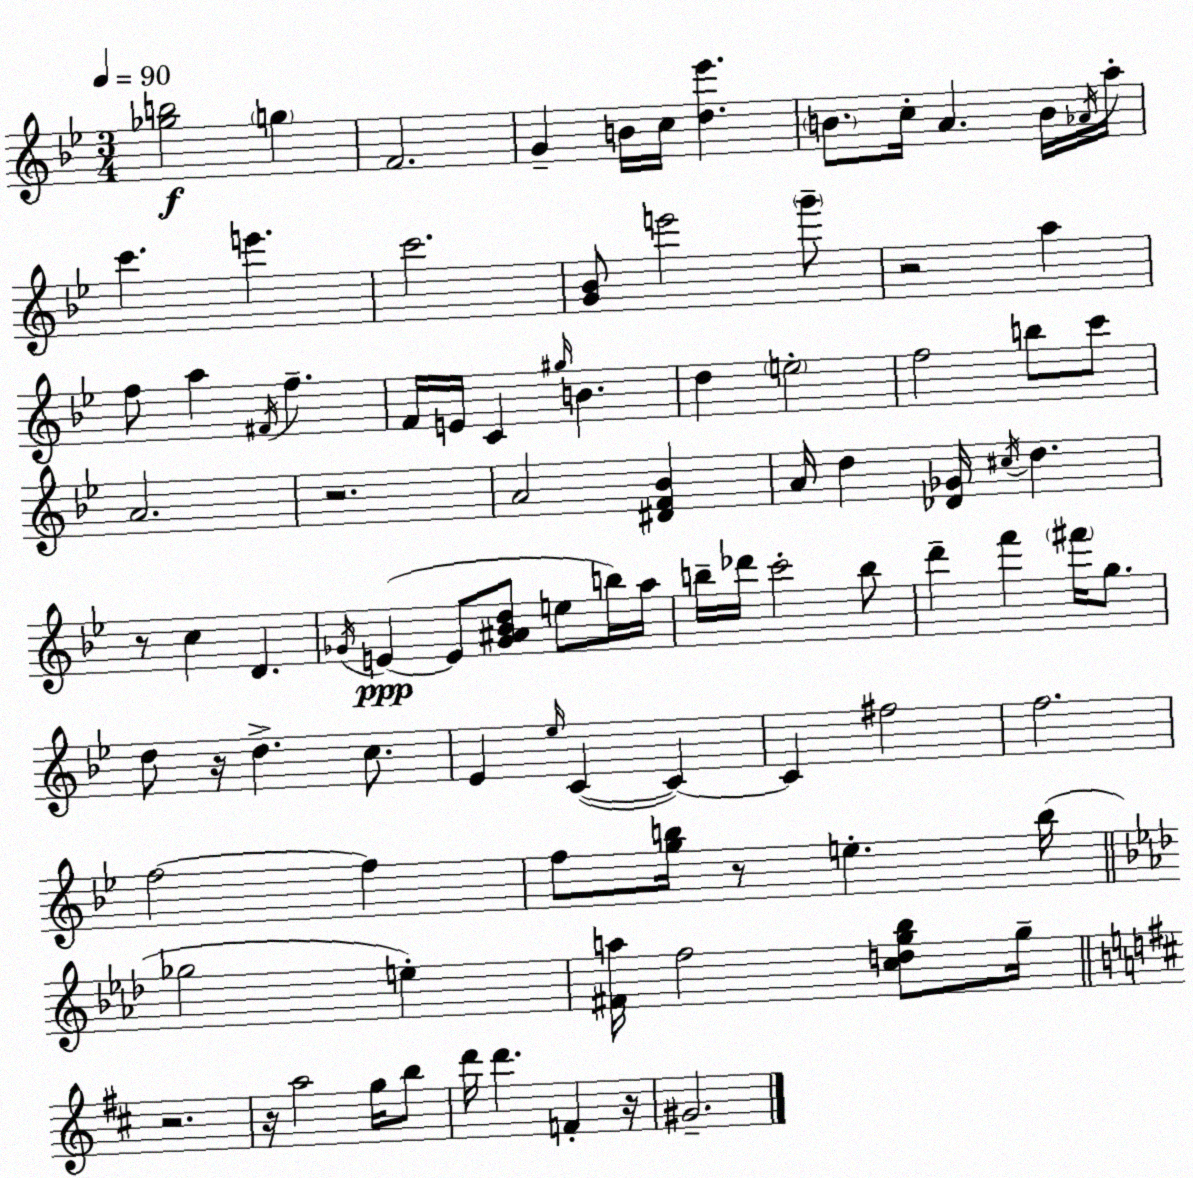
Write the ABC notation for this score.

X:1
T:
M:3/4
L:1/8
Q:1/4=90
K:Gm
!f![_g=b]4 =g2 | F6 | !tenuto!G2 =B/2 c/2 [de']3 | =B3/2 .c/2 A3 =B/2 {/_A/2} .=a/2 |
c'3 =e'3 | c'6 | [GB] =e'4 !tenuto!g' | z4 a2 |
f a2 {/^F/2} !tenuto!=f3 | F/2 =E/2 C2 {^g/2} =B3 | d2 .=e4 | f4 =b c' |
A6 | z6 | A4 [^DFB]2 | A/2 d2 [_D_G]/2 {/^c/2} =d3 |
z c2 D3 | {/_G/2} (!ppp!=E2- =E [_G^ABd] =e =b/2) =a/2 | !tenuto!=b/2 _d'/2 .c'4 =b | !tenuto!d'2 f'2 ^f'/2 g3/2 |
d z/2 !accent!d3 c3/2 | E2 {e/2} (C2- C2-) | C2 ^f4 | f6 |
f4- f2 | f [g=b]/2 z .=e3 (=b/2 ||
K:Ab
_g4 .=e2) | [^F=a]/2 =f4 [c=dgb] !tenuto!g/2 ||
K:Bm
z6 | z/2 a4 g/2 b | d'/2 d'3 .=F2 z/2 | !tenuto!^G6 |]